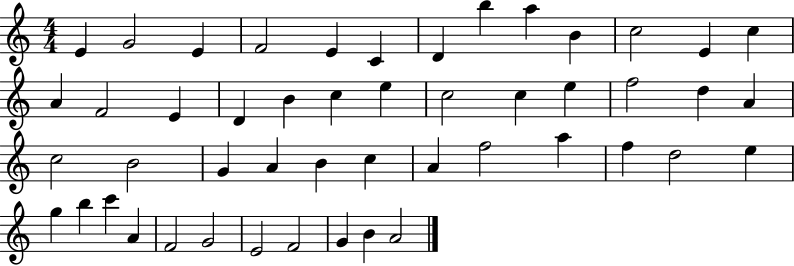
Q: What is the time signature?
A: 4/4